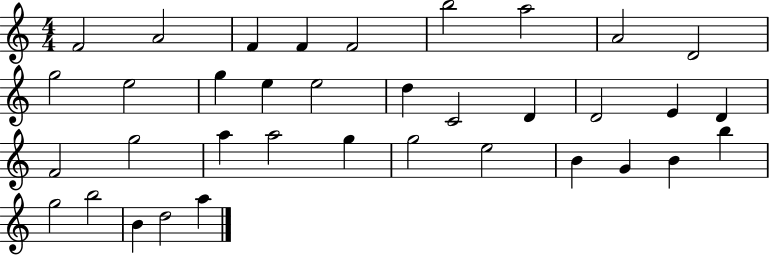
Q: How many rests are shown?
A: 0